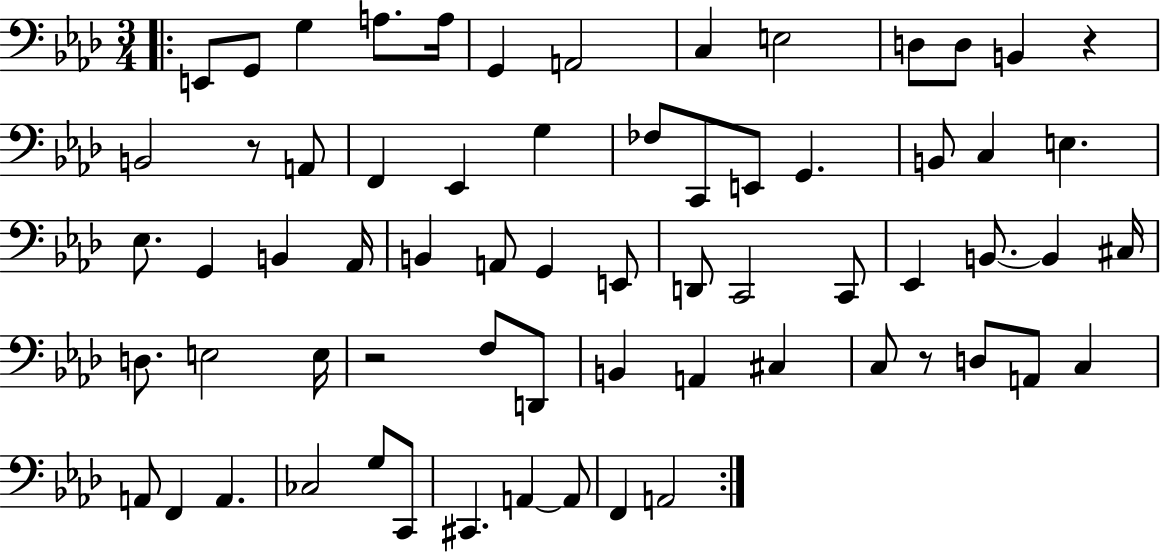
X:1
T:
M:3/4
L:1/8
K:Ab clef=bass
|: =E,, G,, G,2 =A,3/2 =A,/2 | G,,2 =A,,4 | C,2 =E,4 | =D, =D, =B,,2 z2 |
=B,,4 z =A,, | F,,2 E,,2 G,2 | _F, C,, =E,, G,,3 | =B,, C,2 =E,3 |
E,3/2 G,,2 =B,,2 A,,/2 | =B,,2 =A,, G,,2 =E,, | =D,, C,,4 C,, | E,,2 =B,,3/2- =B,,2 ^C,/2 |
=D,3/2 =E,4 =E,/2 | z4 F, =D,, | =B,,2 =A,,2 ^C,2 | C, z =D, =A,, C,2 |
=A,, F,,2 =A,,3 | _C,4 G, =C,, | ^C,,3 =A,,2- =A,, | F,,2 =A,,4 :|